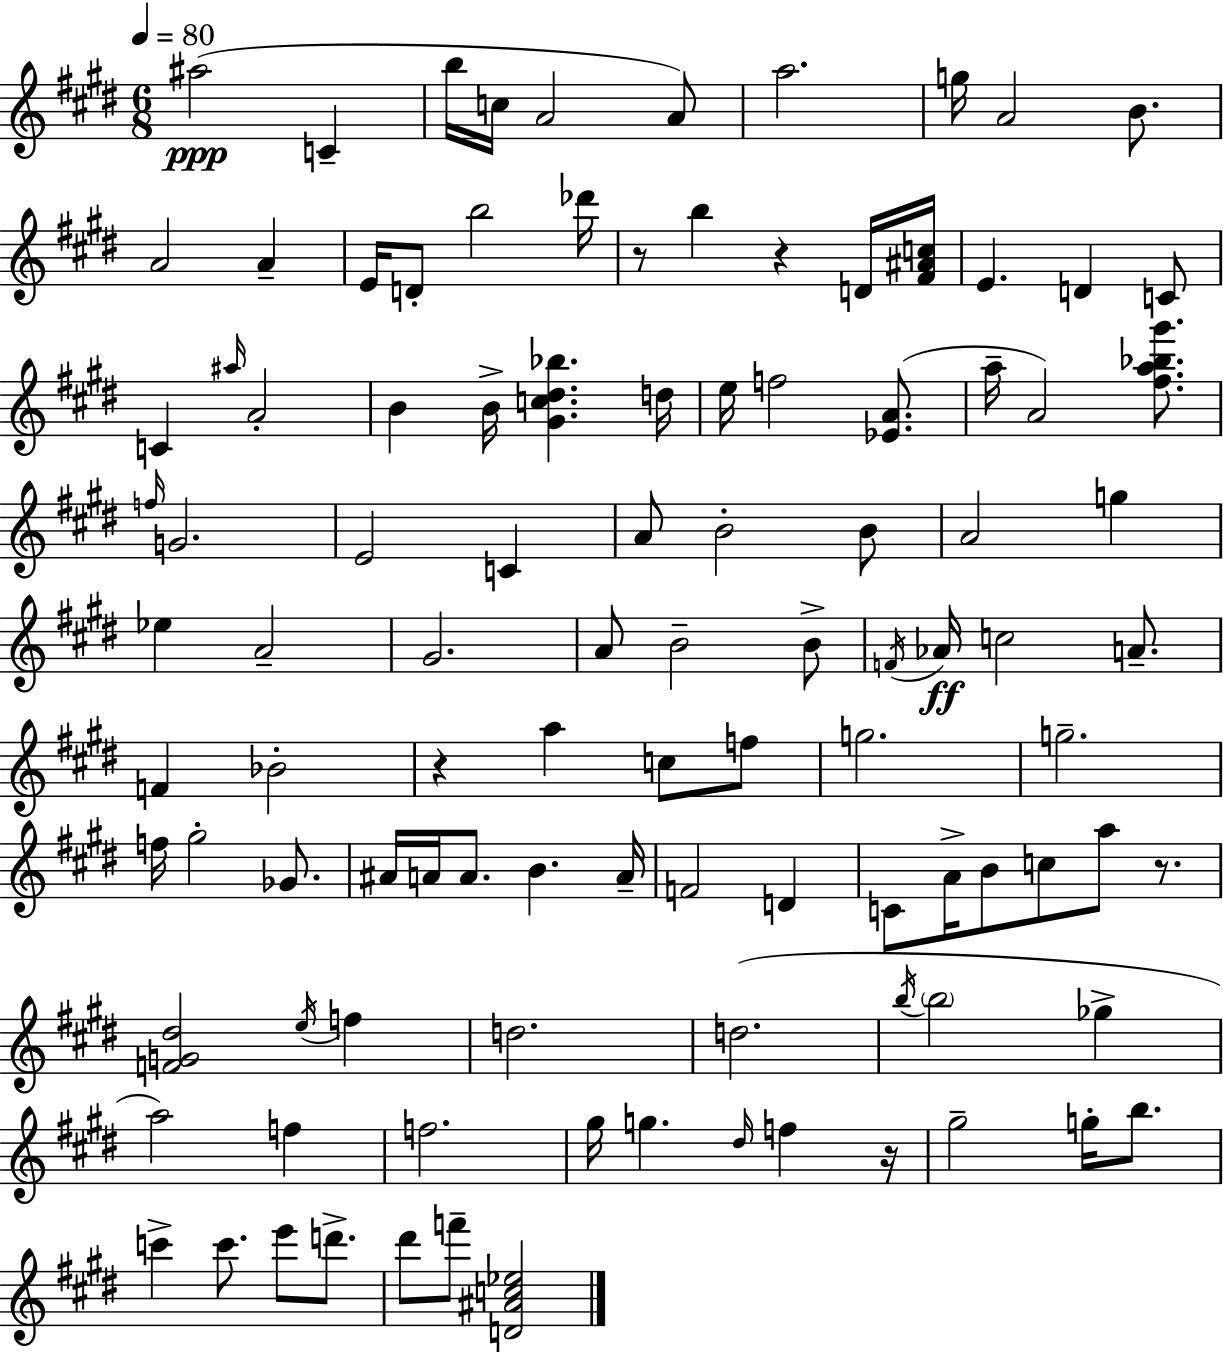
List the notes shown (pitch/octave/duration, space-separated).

A#5/h C4/q B5/s C5/s A4/h A4/e A5/h. G5/s A4/h B4/e. A4/h A4/q E4/s D4/e B5/h Db6/s R/e B5/q R/q D4/s [F#4,A#4,C5]/s E4/q. D4/q C4/e C4/q {A#5/s} A4/h B4/q B4/s [G#4,C5,D#5,Bb5]/q. D5/s E5/s F5/h [Eb4,A4]/e. A5/s A4/h [F#5,A5,Bb5,G#6]/e. {F5/s} G4/h. E4/h C4/q A4/e B4/h B4/e A4/h G5/q Eb5/q A4/h G#4/h. A4/e B4/h B4/e {F4/s} Ab4/s C5/h A4/e. F4/q Bb4/h R/q A5/q C5/e F5/e G5/h. G5/h. F5/s G#5/h Gb4/e. A#4/s A4/s A4/e. B4/q. A4/s F4/h D4/q C4/e A4/s B4/e C5/e A5/e R/e. [F4,G4,D#5]/h {E5/s} F5/q D5/h. D5/h. {B5/s} B5/h Gb5/q A5/h F5/q F5/h. G#5/s G5/q. {D#5/s} F5/q R/s G#5/h G5/s B5/e. C6/q C6/e. E6/e D6/e. D#6/e F6/e [D4,A#4,C5,Eb5]/h